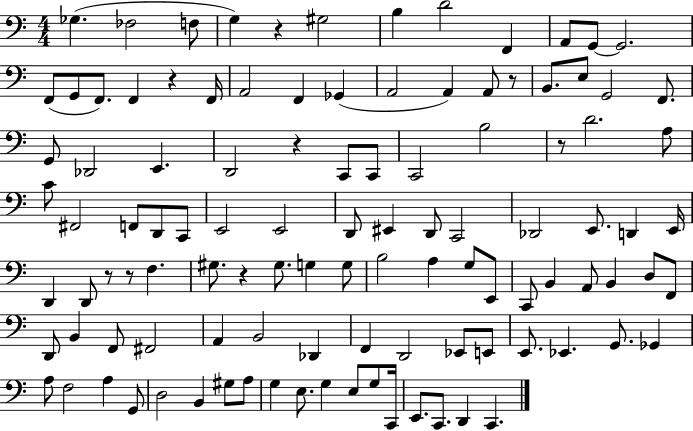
X:1
T:
M:4/4
L:1/8
K:C clef=bass
(_G,3 _F,4 =F, | G,2) z2 ^G,4 | B,2 D4 F,,2 | A,, G,,- G,,6 |
(F,, G,, F,,3/2) F,,2 z2 F,,/2 | A,,4 F,,2 (_G,,2 | A,,4 A,,2) A,, z | B,,3/2 E, G,,4 F,,3/2 |
G,, _D,,4 E,,3 | D,,4 z2 C,, C,, | C,,4 B,4 | z D6 A, |
C ^F,,4 =F,, D,, C,, | E,,4 E,,4 | D,, ^E,,2 D,, C,,4 | _D,,4 E,,3/2 =D,,2 E,,/2 |
D,,2 D,, z z F,3 | ^G,3/2 z2 ^G,3/2 =G,2 =G, | B,4 A,2 G, E,, | C,, B,,2 A,, B,,2 D, F,, |
D,, B,,2 F,, ^F,,4 | A,,2 B,,4 _D,,2 | F,,2 D,,4 _E,, =E,, | E,,3/2 _E,,3 G,,3/2 _G,,2 |
A, F,4 A,2 G,, | D,4 B,,2 ^G, A, | G,2 E,3/2 G,2 E, G, C,,/2 | E,,3/2 C,,3/2 D,,2 C,,3 |]